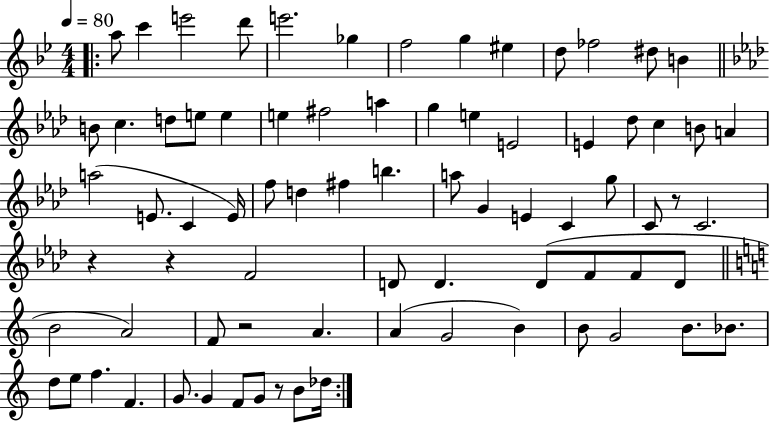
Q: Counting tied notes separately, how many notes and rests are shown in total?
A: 77